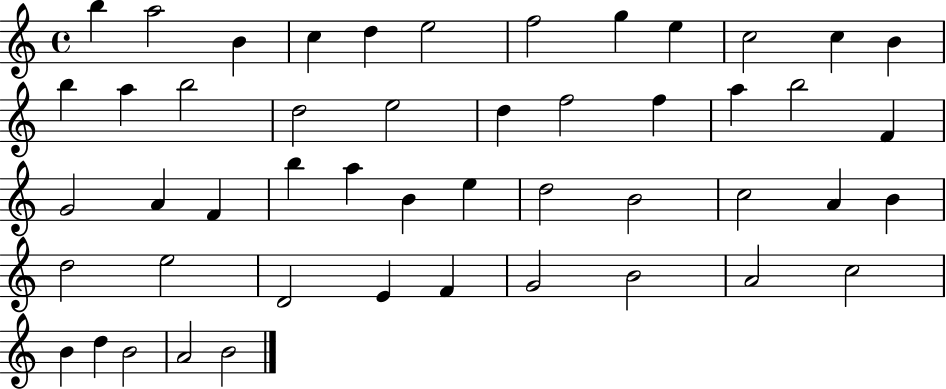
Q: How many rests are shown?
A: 0